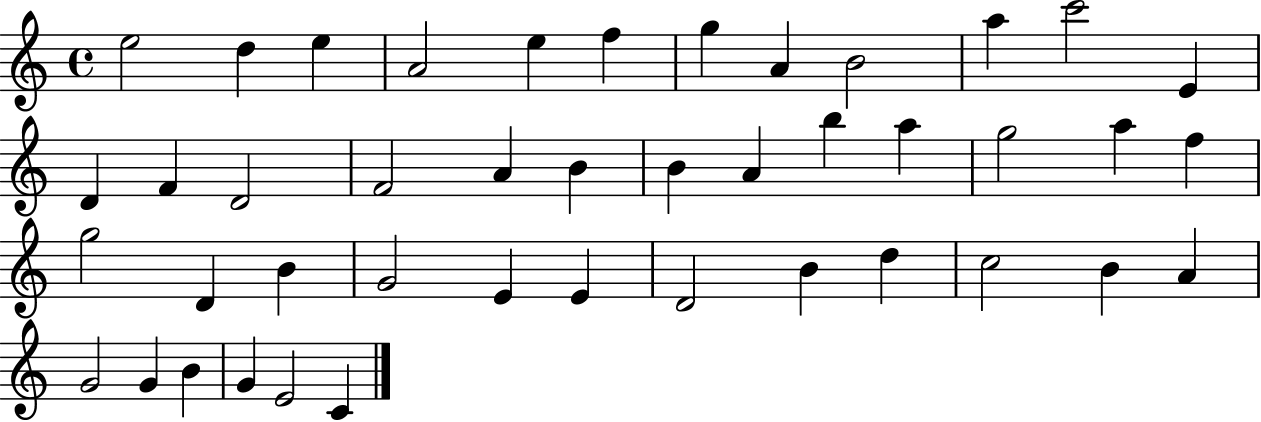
E5/h D5/q E5/q A4/h E5/q F5/q G5/q A4/q B4/h A5/q C6/h E4/q D4/q F4/q D4/h F4/h A4/q B4/q B4/q A4/q B5/q A5/q G5/h A5/q F5/q G5/h D4/q B4/q G4/h E4/q E4/q D4/h B4/q D5/q C5/h B4/q A4/q G4/h G4/q B4/q G4/q E4/h C4/q